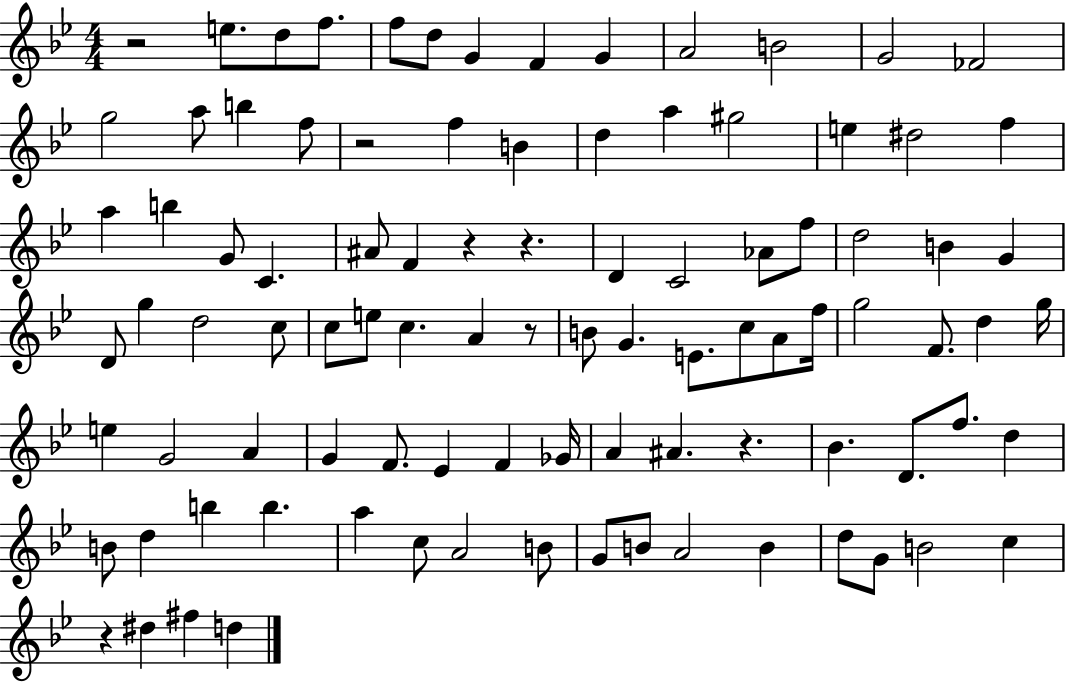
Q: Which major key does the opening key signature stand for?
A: Bb major